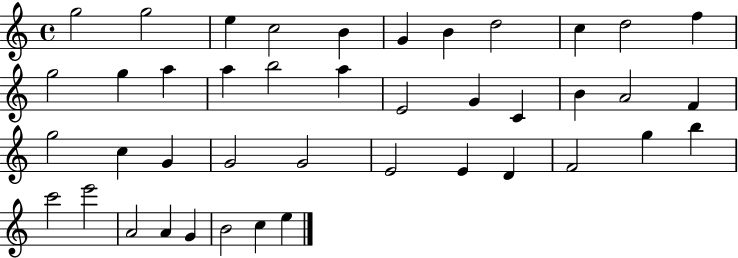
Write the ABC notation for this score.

X:1
T:
M:C
L:1/8
K:C
g4 g4 | e2 c4 B2 | G2 B2 d4 | c2 d4 f2 |
g4 g2 a2 | a2 b4 a2 | E4 G2 C2 | B2 A4 F2 |
g4 c2 G2 | G4 G4 | E4 E2 D2 | F4 g2 b2 |
c'4 e'4 | A4 A2 G2 | B4 c2 e2 |]